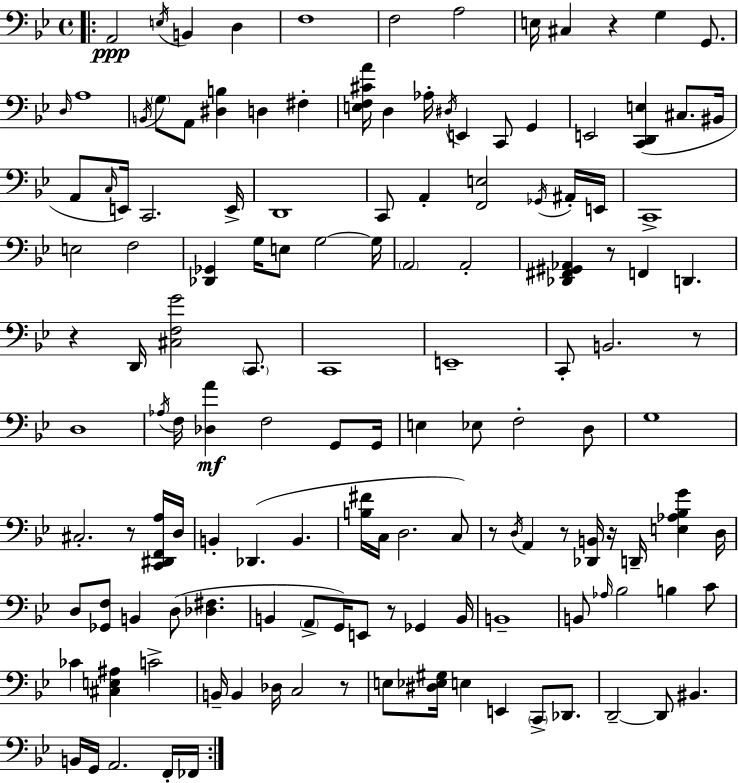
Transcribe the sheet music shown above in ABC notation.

X:1
T:
M:C
L:1/8
K:Gm clef=bass
|: !ppp!A,,4 {/=E,/2} =B,,2 D,2 | F,8 | F,4 A,4 | =E,/2 ^C,2 z2 G,2 G,,3/2 |
{D,/2} A,8 | {/=B,,/2} G, A,, [^D,=B,]2 =D,2 .^F,2 | [=E,F,^CA]/2 D,2 ._A,/2 {/^D,/2} =E,,2 =C,, G,,2 | =E,,4 ([C,,D,,=E,]2 ^C,3/2 ^B,,/2 |
A,, {C,/2} =E,,/2) C,,6 !accent!=E,,/2 | D,,8 | C,, .A,,2 [F,,=E,]4 {/_G,,/2} .^A,,/2 =E,,/2 | !accent!C,,8 |
=E,4 F,4 | [_D,,_G,,]2 =G,/2 =E, =G,4- =G,/2 | A,,4 .A,,4 | [_D,,^F,,^G,,_A,,]2 z =F,,2 =D,,3 |
z2 D,,/2 [^C,F,G]4 =C,,3/2 | C,,8 | !tenuto!=E,,8 | .C,, =B,,6 z |
D,8 | {/_A,/2} F,/2 !mf![_D,=A]2 F,4 G,, G,,/2 | =E,2 _E, .F,4 D, | G,8 |
.^C,6 z [=C,,^D,,F,,A,]/2 =D,/2 | .=B,,2 (_D,,3 =B,,3 | [=B,^F]/2 C,/2 D,6 C,) | z {/D,/2} A,,2 z [_D,,=B,,]/2 z/2 !tenuto!=D,,/2 [=E,_A,_B,G]2 =D,/2 |
D, [_G,,F,] =B,,2 (D, [_D,^F,]3 | =B,,2 !accent!A,, G,,/2) =E,, z _G,,2 =B,,/2 | !tenuto!=B,,8 | =B,, {_A,/2} _B,4 =B,2 C |
_C2 [^C,=E,^A,]2 !accent!=C4 | !tenuto!=B,,/2 =B,,2 _D,/2 C,4 z | =E, [^D,_E,^G,]/2 =E,2 =E,,2 !accent!C,, _D,,3/2 | !tenuto!D,,4- D,, ^B,,3 |
=B,,/2 G,,/2 A,,6 .F,,/2 _F,,/2 :|